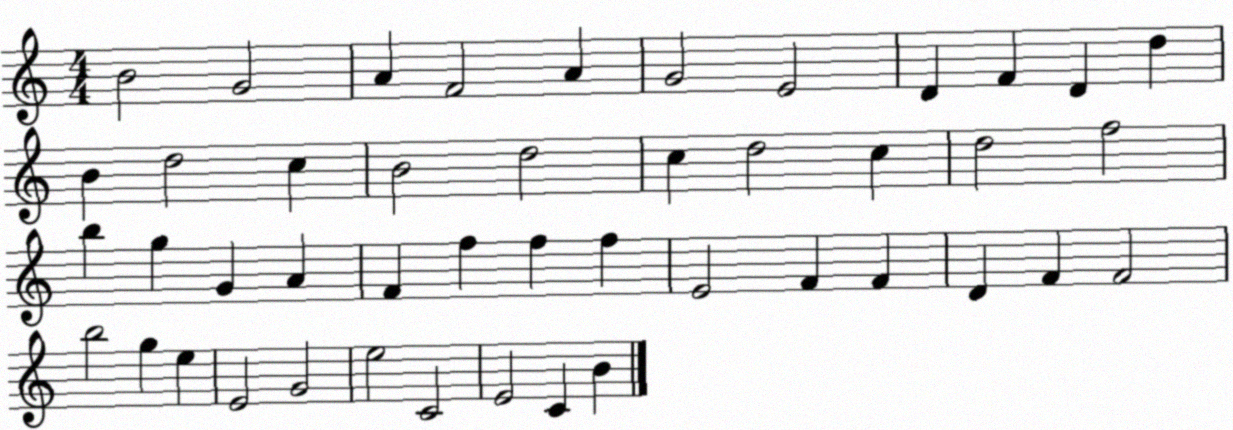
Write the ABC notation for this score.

X:1
T:
M:4/4
L:1/8
K:C
B4 G4 | A2 F4 A2 | G4 E4 | D2 F2 D2 d2 |
B2 d4 c2 | B4 d4 | c2 d4 c2 | d4 f4 |
b2 g2 G2 A2 | F2 f2 f2 f2 | E4 F2 F2 | D2 F2 F4 |
b4 g2 e2 | E4 G4 | e4 C4 | E4 C2 B2 |]